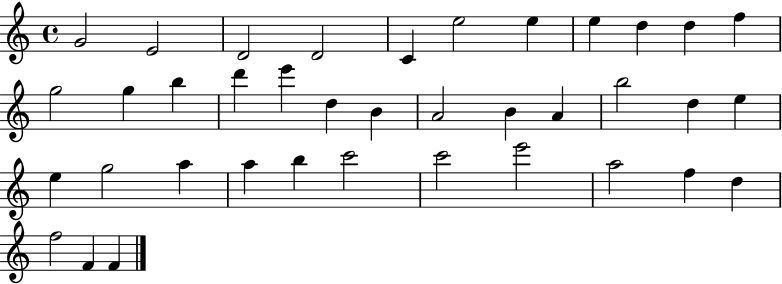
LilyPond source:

{
  \clef treble
  \time 4/4
  \defaultTimeSignature
  \key c \major
  g'2 e'2 | d'2 d'2 | c'4 e''2 e''4 | e''4 d''4 d''4 f''4 | \break g''2 g''4 b''4 | d'''4 e'''4 d''4 b'4 | a'2 b'4 a'4 | b''2 d''4 e''4 | \break e''4 g''2 a''4 | a''4 b''4 c'''2 | c'''2 e'''2 | a''2 f''4 d''4 | \break f''2 f'4 f'4 | \bar "|."
}